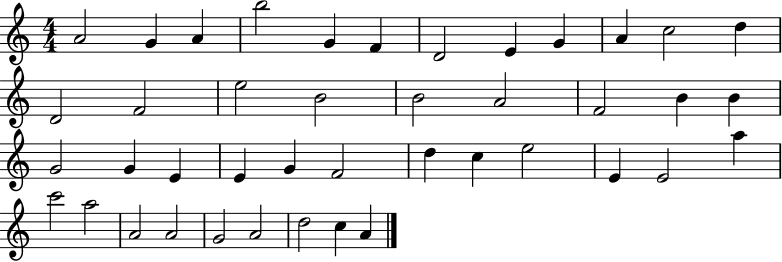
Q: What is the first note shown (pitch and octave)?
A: A4